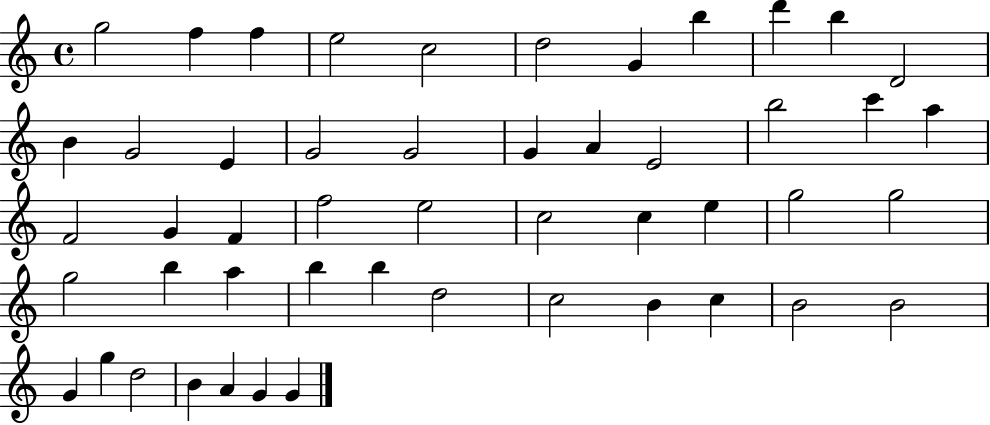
X:1
T:
M:C
L:1/8
K:C
g4 f2 f2 | e4 c4 | d4 G2 b2 | d'2 b2 D4 |
B2 G4 E2 | G4 G4 | G2 A2 E4 | b4 c'2 a2 |
F4 G2 F2 | f4 e4 | c4 c2 e2 | g4 g4 |
g4 b2 a2 | b2 b2 d4 | c4 B2 c2 | B4 B4 |
G2 g2 d4 | B2 A2 G2 G2 |]